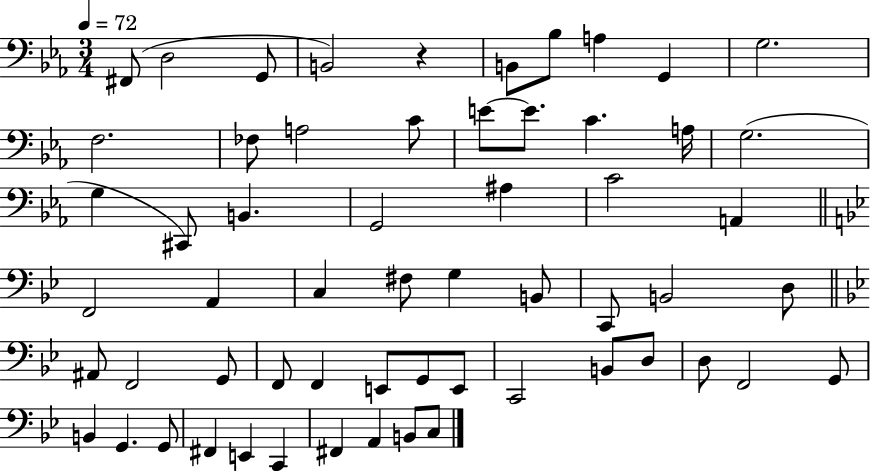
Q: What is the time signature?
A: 3/4